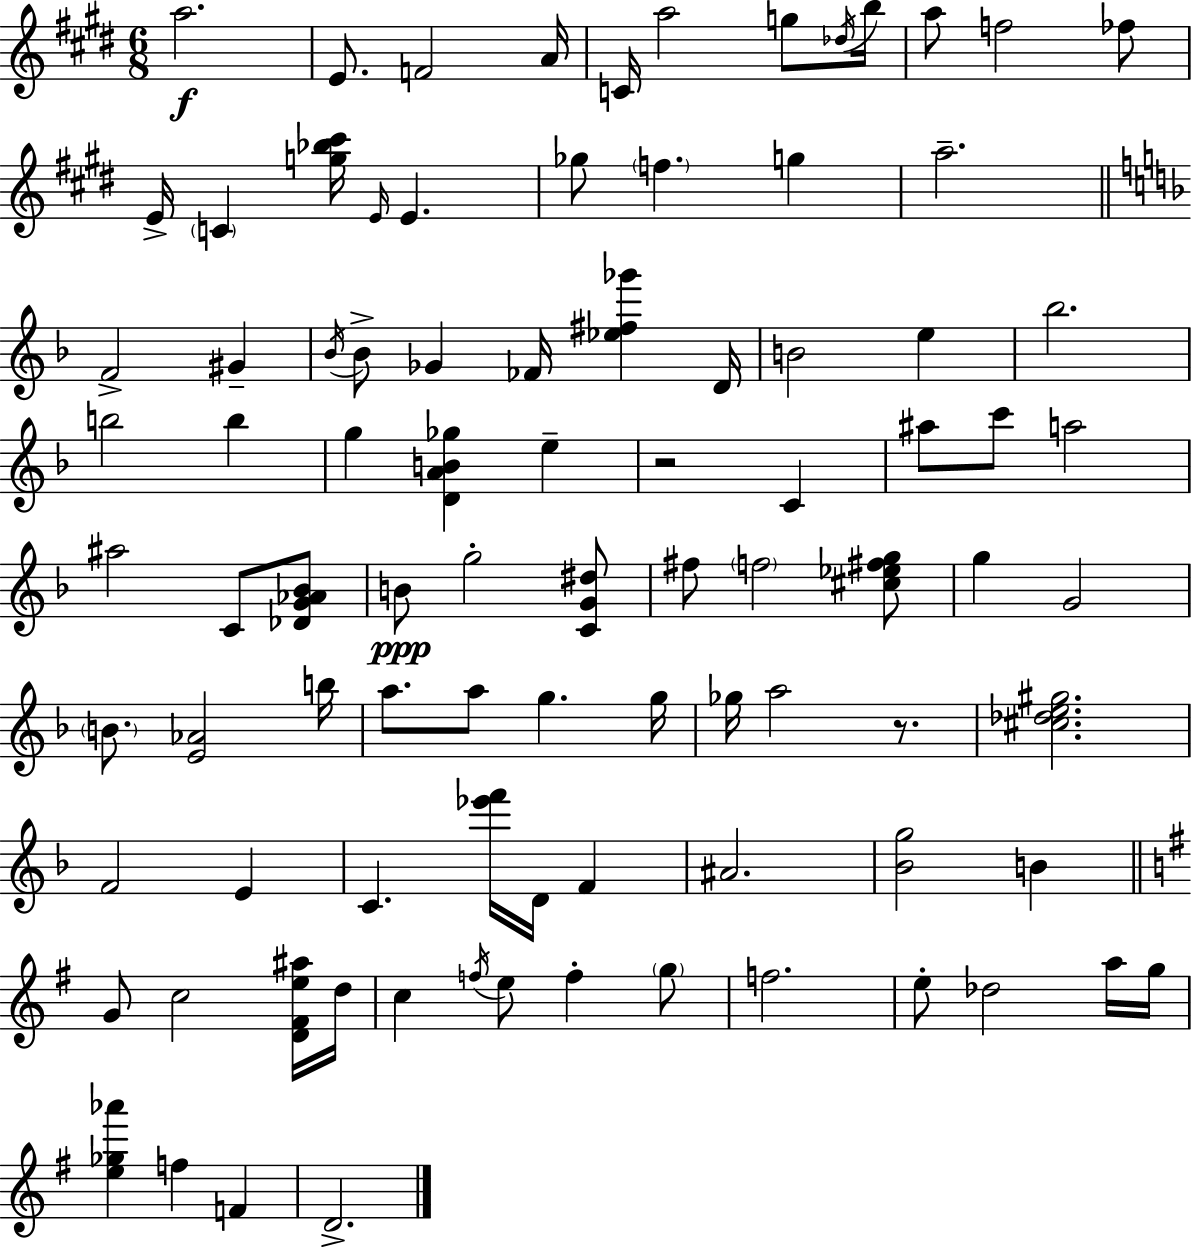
{
  \clef treble
  \numericTimeSignature
  \time 6/8
  \key e \major
  a''2.\f | e'8. f'2 a'16 | c'16 a''2 g''8 \acciaccatura { des''16 } b''16 | a''8 f''2 fes''8 | \break e'16-> \parenthesize c'4 <g'' bes'' cis'''>16 \grace { e'16 } e'4. | ges''8 \parenthesize f''4. g''4 | a''2.-- | \bar "||" \break \key f \major f'2-> gis'4-- | \acciaccatura { bes'16 } bes'8-> ges'4 fes'16 <ees'' fis'' ges'''>4 d'16 | b'2 e''4 | bes''2. | \break b''2 b''4 | g''4 <d' a' b' ges''>4 e''4-- | r2 c'4 | ais''8 c'''8 a''2 | \break ais''2 c'8 <des' g' aes' bes'>8 | b'8\ppp g''2-. <c' g' dis''>8 | fis''8 \parenthesize f''2 <cis'' ees'' fis'' g''>8 | g''4 g'2 | \break \parenthesize b'8. <e' aes'>2 b''16 | a''8. a''8 g''4. g''16 | ges''16 a''2 r8. | <cis'' des'' e'' gis''>2. | \break f'2 e'4 | c'4. <ees''' f'''>16 d'16 f'4 | ais'2. | <bes' g''>2 b'4 | \break \bar "||" \break \key g \major g'8 c''2 <d' fis' e'' ais''>16 d''16 | c''4 \acciaccatura { f''16 } e''8 f''4-. \parenthesize g''8 | f''2. | e''8-. des''2 a''16 g''16 | \break <e'' ges'' aes'''>4 f''4 f'4 | d'2.-> | \bar "|."
}